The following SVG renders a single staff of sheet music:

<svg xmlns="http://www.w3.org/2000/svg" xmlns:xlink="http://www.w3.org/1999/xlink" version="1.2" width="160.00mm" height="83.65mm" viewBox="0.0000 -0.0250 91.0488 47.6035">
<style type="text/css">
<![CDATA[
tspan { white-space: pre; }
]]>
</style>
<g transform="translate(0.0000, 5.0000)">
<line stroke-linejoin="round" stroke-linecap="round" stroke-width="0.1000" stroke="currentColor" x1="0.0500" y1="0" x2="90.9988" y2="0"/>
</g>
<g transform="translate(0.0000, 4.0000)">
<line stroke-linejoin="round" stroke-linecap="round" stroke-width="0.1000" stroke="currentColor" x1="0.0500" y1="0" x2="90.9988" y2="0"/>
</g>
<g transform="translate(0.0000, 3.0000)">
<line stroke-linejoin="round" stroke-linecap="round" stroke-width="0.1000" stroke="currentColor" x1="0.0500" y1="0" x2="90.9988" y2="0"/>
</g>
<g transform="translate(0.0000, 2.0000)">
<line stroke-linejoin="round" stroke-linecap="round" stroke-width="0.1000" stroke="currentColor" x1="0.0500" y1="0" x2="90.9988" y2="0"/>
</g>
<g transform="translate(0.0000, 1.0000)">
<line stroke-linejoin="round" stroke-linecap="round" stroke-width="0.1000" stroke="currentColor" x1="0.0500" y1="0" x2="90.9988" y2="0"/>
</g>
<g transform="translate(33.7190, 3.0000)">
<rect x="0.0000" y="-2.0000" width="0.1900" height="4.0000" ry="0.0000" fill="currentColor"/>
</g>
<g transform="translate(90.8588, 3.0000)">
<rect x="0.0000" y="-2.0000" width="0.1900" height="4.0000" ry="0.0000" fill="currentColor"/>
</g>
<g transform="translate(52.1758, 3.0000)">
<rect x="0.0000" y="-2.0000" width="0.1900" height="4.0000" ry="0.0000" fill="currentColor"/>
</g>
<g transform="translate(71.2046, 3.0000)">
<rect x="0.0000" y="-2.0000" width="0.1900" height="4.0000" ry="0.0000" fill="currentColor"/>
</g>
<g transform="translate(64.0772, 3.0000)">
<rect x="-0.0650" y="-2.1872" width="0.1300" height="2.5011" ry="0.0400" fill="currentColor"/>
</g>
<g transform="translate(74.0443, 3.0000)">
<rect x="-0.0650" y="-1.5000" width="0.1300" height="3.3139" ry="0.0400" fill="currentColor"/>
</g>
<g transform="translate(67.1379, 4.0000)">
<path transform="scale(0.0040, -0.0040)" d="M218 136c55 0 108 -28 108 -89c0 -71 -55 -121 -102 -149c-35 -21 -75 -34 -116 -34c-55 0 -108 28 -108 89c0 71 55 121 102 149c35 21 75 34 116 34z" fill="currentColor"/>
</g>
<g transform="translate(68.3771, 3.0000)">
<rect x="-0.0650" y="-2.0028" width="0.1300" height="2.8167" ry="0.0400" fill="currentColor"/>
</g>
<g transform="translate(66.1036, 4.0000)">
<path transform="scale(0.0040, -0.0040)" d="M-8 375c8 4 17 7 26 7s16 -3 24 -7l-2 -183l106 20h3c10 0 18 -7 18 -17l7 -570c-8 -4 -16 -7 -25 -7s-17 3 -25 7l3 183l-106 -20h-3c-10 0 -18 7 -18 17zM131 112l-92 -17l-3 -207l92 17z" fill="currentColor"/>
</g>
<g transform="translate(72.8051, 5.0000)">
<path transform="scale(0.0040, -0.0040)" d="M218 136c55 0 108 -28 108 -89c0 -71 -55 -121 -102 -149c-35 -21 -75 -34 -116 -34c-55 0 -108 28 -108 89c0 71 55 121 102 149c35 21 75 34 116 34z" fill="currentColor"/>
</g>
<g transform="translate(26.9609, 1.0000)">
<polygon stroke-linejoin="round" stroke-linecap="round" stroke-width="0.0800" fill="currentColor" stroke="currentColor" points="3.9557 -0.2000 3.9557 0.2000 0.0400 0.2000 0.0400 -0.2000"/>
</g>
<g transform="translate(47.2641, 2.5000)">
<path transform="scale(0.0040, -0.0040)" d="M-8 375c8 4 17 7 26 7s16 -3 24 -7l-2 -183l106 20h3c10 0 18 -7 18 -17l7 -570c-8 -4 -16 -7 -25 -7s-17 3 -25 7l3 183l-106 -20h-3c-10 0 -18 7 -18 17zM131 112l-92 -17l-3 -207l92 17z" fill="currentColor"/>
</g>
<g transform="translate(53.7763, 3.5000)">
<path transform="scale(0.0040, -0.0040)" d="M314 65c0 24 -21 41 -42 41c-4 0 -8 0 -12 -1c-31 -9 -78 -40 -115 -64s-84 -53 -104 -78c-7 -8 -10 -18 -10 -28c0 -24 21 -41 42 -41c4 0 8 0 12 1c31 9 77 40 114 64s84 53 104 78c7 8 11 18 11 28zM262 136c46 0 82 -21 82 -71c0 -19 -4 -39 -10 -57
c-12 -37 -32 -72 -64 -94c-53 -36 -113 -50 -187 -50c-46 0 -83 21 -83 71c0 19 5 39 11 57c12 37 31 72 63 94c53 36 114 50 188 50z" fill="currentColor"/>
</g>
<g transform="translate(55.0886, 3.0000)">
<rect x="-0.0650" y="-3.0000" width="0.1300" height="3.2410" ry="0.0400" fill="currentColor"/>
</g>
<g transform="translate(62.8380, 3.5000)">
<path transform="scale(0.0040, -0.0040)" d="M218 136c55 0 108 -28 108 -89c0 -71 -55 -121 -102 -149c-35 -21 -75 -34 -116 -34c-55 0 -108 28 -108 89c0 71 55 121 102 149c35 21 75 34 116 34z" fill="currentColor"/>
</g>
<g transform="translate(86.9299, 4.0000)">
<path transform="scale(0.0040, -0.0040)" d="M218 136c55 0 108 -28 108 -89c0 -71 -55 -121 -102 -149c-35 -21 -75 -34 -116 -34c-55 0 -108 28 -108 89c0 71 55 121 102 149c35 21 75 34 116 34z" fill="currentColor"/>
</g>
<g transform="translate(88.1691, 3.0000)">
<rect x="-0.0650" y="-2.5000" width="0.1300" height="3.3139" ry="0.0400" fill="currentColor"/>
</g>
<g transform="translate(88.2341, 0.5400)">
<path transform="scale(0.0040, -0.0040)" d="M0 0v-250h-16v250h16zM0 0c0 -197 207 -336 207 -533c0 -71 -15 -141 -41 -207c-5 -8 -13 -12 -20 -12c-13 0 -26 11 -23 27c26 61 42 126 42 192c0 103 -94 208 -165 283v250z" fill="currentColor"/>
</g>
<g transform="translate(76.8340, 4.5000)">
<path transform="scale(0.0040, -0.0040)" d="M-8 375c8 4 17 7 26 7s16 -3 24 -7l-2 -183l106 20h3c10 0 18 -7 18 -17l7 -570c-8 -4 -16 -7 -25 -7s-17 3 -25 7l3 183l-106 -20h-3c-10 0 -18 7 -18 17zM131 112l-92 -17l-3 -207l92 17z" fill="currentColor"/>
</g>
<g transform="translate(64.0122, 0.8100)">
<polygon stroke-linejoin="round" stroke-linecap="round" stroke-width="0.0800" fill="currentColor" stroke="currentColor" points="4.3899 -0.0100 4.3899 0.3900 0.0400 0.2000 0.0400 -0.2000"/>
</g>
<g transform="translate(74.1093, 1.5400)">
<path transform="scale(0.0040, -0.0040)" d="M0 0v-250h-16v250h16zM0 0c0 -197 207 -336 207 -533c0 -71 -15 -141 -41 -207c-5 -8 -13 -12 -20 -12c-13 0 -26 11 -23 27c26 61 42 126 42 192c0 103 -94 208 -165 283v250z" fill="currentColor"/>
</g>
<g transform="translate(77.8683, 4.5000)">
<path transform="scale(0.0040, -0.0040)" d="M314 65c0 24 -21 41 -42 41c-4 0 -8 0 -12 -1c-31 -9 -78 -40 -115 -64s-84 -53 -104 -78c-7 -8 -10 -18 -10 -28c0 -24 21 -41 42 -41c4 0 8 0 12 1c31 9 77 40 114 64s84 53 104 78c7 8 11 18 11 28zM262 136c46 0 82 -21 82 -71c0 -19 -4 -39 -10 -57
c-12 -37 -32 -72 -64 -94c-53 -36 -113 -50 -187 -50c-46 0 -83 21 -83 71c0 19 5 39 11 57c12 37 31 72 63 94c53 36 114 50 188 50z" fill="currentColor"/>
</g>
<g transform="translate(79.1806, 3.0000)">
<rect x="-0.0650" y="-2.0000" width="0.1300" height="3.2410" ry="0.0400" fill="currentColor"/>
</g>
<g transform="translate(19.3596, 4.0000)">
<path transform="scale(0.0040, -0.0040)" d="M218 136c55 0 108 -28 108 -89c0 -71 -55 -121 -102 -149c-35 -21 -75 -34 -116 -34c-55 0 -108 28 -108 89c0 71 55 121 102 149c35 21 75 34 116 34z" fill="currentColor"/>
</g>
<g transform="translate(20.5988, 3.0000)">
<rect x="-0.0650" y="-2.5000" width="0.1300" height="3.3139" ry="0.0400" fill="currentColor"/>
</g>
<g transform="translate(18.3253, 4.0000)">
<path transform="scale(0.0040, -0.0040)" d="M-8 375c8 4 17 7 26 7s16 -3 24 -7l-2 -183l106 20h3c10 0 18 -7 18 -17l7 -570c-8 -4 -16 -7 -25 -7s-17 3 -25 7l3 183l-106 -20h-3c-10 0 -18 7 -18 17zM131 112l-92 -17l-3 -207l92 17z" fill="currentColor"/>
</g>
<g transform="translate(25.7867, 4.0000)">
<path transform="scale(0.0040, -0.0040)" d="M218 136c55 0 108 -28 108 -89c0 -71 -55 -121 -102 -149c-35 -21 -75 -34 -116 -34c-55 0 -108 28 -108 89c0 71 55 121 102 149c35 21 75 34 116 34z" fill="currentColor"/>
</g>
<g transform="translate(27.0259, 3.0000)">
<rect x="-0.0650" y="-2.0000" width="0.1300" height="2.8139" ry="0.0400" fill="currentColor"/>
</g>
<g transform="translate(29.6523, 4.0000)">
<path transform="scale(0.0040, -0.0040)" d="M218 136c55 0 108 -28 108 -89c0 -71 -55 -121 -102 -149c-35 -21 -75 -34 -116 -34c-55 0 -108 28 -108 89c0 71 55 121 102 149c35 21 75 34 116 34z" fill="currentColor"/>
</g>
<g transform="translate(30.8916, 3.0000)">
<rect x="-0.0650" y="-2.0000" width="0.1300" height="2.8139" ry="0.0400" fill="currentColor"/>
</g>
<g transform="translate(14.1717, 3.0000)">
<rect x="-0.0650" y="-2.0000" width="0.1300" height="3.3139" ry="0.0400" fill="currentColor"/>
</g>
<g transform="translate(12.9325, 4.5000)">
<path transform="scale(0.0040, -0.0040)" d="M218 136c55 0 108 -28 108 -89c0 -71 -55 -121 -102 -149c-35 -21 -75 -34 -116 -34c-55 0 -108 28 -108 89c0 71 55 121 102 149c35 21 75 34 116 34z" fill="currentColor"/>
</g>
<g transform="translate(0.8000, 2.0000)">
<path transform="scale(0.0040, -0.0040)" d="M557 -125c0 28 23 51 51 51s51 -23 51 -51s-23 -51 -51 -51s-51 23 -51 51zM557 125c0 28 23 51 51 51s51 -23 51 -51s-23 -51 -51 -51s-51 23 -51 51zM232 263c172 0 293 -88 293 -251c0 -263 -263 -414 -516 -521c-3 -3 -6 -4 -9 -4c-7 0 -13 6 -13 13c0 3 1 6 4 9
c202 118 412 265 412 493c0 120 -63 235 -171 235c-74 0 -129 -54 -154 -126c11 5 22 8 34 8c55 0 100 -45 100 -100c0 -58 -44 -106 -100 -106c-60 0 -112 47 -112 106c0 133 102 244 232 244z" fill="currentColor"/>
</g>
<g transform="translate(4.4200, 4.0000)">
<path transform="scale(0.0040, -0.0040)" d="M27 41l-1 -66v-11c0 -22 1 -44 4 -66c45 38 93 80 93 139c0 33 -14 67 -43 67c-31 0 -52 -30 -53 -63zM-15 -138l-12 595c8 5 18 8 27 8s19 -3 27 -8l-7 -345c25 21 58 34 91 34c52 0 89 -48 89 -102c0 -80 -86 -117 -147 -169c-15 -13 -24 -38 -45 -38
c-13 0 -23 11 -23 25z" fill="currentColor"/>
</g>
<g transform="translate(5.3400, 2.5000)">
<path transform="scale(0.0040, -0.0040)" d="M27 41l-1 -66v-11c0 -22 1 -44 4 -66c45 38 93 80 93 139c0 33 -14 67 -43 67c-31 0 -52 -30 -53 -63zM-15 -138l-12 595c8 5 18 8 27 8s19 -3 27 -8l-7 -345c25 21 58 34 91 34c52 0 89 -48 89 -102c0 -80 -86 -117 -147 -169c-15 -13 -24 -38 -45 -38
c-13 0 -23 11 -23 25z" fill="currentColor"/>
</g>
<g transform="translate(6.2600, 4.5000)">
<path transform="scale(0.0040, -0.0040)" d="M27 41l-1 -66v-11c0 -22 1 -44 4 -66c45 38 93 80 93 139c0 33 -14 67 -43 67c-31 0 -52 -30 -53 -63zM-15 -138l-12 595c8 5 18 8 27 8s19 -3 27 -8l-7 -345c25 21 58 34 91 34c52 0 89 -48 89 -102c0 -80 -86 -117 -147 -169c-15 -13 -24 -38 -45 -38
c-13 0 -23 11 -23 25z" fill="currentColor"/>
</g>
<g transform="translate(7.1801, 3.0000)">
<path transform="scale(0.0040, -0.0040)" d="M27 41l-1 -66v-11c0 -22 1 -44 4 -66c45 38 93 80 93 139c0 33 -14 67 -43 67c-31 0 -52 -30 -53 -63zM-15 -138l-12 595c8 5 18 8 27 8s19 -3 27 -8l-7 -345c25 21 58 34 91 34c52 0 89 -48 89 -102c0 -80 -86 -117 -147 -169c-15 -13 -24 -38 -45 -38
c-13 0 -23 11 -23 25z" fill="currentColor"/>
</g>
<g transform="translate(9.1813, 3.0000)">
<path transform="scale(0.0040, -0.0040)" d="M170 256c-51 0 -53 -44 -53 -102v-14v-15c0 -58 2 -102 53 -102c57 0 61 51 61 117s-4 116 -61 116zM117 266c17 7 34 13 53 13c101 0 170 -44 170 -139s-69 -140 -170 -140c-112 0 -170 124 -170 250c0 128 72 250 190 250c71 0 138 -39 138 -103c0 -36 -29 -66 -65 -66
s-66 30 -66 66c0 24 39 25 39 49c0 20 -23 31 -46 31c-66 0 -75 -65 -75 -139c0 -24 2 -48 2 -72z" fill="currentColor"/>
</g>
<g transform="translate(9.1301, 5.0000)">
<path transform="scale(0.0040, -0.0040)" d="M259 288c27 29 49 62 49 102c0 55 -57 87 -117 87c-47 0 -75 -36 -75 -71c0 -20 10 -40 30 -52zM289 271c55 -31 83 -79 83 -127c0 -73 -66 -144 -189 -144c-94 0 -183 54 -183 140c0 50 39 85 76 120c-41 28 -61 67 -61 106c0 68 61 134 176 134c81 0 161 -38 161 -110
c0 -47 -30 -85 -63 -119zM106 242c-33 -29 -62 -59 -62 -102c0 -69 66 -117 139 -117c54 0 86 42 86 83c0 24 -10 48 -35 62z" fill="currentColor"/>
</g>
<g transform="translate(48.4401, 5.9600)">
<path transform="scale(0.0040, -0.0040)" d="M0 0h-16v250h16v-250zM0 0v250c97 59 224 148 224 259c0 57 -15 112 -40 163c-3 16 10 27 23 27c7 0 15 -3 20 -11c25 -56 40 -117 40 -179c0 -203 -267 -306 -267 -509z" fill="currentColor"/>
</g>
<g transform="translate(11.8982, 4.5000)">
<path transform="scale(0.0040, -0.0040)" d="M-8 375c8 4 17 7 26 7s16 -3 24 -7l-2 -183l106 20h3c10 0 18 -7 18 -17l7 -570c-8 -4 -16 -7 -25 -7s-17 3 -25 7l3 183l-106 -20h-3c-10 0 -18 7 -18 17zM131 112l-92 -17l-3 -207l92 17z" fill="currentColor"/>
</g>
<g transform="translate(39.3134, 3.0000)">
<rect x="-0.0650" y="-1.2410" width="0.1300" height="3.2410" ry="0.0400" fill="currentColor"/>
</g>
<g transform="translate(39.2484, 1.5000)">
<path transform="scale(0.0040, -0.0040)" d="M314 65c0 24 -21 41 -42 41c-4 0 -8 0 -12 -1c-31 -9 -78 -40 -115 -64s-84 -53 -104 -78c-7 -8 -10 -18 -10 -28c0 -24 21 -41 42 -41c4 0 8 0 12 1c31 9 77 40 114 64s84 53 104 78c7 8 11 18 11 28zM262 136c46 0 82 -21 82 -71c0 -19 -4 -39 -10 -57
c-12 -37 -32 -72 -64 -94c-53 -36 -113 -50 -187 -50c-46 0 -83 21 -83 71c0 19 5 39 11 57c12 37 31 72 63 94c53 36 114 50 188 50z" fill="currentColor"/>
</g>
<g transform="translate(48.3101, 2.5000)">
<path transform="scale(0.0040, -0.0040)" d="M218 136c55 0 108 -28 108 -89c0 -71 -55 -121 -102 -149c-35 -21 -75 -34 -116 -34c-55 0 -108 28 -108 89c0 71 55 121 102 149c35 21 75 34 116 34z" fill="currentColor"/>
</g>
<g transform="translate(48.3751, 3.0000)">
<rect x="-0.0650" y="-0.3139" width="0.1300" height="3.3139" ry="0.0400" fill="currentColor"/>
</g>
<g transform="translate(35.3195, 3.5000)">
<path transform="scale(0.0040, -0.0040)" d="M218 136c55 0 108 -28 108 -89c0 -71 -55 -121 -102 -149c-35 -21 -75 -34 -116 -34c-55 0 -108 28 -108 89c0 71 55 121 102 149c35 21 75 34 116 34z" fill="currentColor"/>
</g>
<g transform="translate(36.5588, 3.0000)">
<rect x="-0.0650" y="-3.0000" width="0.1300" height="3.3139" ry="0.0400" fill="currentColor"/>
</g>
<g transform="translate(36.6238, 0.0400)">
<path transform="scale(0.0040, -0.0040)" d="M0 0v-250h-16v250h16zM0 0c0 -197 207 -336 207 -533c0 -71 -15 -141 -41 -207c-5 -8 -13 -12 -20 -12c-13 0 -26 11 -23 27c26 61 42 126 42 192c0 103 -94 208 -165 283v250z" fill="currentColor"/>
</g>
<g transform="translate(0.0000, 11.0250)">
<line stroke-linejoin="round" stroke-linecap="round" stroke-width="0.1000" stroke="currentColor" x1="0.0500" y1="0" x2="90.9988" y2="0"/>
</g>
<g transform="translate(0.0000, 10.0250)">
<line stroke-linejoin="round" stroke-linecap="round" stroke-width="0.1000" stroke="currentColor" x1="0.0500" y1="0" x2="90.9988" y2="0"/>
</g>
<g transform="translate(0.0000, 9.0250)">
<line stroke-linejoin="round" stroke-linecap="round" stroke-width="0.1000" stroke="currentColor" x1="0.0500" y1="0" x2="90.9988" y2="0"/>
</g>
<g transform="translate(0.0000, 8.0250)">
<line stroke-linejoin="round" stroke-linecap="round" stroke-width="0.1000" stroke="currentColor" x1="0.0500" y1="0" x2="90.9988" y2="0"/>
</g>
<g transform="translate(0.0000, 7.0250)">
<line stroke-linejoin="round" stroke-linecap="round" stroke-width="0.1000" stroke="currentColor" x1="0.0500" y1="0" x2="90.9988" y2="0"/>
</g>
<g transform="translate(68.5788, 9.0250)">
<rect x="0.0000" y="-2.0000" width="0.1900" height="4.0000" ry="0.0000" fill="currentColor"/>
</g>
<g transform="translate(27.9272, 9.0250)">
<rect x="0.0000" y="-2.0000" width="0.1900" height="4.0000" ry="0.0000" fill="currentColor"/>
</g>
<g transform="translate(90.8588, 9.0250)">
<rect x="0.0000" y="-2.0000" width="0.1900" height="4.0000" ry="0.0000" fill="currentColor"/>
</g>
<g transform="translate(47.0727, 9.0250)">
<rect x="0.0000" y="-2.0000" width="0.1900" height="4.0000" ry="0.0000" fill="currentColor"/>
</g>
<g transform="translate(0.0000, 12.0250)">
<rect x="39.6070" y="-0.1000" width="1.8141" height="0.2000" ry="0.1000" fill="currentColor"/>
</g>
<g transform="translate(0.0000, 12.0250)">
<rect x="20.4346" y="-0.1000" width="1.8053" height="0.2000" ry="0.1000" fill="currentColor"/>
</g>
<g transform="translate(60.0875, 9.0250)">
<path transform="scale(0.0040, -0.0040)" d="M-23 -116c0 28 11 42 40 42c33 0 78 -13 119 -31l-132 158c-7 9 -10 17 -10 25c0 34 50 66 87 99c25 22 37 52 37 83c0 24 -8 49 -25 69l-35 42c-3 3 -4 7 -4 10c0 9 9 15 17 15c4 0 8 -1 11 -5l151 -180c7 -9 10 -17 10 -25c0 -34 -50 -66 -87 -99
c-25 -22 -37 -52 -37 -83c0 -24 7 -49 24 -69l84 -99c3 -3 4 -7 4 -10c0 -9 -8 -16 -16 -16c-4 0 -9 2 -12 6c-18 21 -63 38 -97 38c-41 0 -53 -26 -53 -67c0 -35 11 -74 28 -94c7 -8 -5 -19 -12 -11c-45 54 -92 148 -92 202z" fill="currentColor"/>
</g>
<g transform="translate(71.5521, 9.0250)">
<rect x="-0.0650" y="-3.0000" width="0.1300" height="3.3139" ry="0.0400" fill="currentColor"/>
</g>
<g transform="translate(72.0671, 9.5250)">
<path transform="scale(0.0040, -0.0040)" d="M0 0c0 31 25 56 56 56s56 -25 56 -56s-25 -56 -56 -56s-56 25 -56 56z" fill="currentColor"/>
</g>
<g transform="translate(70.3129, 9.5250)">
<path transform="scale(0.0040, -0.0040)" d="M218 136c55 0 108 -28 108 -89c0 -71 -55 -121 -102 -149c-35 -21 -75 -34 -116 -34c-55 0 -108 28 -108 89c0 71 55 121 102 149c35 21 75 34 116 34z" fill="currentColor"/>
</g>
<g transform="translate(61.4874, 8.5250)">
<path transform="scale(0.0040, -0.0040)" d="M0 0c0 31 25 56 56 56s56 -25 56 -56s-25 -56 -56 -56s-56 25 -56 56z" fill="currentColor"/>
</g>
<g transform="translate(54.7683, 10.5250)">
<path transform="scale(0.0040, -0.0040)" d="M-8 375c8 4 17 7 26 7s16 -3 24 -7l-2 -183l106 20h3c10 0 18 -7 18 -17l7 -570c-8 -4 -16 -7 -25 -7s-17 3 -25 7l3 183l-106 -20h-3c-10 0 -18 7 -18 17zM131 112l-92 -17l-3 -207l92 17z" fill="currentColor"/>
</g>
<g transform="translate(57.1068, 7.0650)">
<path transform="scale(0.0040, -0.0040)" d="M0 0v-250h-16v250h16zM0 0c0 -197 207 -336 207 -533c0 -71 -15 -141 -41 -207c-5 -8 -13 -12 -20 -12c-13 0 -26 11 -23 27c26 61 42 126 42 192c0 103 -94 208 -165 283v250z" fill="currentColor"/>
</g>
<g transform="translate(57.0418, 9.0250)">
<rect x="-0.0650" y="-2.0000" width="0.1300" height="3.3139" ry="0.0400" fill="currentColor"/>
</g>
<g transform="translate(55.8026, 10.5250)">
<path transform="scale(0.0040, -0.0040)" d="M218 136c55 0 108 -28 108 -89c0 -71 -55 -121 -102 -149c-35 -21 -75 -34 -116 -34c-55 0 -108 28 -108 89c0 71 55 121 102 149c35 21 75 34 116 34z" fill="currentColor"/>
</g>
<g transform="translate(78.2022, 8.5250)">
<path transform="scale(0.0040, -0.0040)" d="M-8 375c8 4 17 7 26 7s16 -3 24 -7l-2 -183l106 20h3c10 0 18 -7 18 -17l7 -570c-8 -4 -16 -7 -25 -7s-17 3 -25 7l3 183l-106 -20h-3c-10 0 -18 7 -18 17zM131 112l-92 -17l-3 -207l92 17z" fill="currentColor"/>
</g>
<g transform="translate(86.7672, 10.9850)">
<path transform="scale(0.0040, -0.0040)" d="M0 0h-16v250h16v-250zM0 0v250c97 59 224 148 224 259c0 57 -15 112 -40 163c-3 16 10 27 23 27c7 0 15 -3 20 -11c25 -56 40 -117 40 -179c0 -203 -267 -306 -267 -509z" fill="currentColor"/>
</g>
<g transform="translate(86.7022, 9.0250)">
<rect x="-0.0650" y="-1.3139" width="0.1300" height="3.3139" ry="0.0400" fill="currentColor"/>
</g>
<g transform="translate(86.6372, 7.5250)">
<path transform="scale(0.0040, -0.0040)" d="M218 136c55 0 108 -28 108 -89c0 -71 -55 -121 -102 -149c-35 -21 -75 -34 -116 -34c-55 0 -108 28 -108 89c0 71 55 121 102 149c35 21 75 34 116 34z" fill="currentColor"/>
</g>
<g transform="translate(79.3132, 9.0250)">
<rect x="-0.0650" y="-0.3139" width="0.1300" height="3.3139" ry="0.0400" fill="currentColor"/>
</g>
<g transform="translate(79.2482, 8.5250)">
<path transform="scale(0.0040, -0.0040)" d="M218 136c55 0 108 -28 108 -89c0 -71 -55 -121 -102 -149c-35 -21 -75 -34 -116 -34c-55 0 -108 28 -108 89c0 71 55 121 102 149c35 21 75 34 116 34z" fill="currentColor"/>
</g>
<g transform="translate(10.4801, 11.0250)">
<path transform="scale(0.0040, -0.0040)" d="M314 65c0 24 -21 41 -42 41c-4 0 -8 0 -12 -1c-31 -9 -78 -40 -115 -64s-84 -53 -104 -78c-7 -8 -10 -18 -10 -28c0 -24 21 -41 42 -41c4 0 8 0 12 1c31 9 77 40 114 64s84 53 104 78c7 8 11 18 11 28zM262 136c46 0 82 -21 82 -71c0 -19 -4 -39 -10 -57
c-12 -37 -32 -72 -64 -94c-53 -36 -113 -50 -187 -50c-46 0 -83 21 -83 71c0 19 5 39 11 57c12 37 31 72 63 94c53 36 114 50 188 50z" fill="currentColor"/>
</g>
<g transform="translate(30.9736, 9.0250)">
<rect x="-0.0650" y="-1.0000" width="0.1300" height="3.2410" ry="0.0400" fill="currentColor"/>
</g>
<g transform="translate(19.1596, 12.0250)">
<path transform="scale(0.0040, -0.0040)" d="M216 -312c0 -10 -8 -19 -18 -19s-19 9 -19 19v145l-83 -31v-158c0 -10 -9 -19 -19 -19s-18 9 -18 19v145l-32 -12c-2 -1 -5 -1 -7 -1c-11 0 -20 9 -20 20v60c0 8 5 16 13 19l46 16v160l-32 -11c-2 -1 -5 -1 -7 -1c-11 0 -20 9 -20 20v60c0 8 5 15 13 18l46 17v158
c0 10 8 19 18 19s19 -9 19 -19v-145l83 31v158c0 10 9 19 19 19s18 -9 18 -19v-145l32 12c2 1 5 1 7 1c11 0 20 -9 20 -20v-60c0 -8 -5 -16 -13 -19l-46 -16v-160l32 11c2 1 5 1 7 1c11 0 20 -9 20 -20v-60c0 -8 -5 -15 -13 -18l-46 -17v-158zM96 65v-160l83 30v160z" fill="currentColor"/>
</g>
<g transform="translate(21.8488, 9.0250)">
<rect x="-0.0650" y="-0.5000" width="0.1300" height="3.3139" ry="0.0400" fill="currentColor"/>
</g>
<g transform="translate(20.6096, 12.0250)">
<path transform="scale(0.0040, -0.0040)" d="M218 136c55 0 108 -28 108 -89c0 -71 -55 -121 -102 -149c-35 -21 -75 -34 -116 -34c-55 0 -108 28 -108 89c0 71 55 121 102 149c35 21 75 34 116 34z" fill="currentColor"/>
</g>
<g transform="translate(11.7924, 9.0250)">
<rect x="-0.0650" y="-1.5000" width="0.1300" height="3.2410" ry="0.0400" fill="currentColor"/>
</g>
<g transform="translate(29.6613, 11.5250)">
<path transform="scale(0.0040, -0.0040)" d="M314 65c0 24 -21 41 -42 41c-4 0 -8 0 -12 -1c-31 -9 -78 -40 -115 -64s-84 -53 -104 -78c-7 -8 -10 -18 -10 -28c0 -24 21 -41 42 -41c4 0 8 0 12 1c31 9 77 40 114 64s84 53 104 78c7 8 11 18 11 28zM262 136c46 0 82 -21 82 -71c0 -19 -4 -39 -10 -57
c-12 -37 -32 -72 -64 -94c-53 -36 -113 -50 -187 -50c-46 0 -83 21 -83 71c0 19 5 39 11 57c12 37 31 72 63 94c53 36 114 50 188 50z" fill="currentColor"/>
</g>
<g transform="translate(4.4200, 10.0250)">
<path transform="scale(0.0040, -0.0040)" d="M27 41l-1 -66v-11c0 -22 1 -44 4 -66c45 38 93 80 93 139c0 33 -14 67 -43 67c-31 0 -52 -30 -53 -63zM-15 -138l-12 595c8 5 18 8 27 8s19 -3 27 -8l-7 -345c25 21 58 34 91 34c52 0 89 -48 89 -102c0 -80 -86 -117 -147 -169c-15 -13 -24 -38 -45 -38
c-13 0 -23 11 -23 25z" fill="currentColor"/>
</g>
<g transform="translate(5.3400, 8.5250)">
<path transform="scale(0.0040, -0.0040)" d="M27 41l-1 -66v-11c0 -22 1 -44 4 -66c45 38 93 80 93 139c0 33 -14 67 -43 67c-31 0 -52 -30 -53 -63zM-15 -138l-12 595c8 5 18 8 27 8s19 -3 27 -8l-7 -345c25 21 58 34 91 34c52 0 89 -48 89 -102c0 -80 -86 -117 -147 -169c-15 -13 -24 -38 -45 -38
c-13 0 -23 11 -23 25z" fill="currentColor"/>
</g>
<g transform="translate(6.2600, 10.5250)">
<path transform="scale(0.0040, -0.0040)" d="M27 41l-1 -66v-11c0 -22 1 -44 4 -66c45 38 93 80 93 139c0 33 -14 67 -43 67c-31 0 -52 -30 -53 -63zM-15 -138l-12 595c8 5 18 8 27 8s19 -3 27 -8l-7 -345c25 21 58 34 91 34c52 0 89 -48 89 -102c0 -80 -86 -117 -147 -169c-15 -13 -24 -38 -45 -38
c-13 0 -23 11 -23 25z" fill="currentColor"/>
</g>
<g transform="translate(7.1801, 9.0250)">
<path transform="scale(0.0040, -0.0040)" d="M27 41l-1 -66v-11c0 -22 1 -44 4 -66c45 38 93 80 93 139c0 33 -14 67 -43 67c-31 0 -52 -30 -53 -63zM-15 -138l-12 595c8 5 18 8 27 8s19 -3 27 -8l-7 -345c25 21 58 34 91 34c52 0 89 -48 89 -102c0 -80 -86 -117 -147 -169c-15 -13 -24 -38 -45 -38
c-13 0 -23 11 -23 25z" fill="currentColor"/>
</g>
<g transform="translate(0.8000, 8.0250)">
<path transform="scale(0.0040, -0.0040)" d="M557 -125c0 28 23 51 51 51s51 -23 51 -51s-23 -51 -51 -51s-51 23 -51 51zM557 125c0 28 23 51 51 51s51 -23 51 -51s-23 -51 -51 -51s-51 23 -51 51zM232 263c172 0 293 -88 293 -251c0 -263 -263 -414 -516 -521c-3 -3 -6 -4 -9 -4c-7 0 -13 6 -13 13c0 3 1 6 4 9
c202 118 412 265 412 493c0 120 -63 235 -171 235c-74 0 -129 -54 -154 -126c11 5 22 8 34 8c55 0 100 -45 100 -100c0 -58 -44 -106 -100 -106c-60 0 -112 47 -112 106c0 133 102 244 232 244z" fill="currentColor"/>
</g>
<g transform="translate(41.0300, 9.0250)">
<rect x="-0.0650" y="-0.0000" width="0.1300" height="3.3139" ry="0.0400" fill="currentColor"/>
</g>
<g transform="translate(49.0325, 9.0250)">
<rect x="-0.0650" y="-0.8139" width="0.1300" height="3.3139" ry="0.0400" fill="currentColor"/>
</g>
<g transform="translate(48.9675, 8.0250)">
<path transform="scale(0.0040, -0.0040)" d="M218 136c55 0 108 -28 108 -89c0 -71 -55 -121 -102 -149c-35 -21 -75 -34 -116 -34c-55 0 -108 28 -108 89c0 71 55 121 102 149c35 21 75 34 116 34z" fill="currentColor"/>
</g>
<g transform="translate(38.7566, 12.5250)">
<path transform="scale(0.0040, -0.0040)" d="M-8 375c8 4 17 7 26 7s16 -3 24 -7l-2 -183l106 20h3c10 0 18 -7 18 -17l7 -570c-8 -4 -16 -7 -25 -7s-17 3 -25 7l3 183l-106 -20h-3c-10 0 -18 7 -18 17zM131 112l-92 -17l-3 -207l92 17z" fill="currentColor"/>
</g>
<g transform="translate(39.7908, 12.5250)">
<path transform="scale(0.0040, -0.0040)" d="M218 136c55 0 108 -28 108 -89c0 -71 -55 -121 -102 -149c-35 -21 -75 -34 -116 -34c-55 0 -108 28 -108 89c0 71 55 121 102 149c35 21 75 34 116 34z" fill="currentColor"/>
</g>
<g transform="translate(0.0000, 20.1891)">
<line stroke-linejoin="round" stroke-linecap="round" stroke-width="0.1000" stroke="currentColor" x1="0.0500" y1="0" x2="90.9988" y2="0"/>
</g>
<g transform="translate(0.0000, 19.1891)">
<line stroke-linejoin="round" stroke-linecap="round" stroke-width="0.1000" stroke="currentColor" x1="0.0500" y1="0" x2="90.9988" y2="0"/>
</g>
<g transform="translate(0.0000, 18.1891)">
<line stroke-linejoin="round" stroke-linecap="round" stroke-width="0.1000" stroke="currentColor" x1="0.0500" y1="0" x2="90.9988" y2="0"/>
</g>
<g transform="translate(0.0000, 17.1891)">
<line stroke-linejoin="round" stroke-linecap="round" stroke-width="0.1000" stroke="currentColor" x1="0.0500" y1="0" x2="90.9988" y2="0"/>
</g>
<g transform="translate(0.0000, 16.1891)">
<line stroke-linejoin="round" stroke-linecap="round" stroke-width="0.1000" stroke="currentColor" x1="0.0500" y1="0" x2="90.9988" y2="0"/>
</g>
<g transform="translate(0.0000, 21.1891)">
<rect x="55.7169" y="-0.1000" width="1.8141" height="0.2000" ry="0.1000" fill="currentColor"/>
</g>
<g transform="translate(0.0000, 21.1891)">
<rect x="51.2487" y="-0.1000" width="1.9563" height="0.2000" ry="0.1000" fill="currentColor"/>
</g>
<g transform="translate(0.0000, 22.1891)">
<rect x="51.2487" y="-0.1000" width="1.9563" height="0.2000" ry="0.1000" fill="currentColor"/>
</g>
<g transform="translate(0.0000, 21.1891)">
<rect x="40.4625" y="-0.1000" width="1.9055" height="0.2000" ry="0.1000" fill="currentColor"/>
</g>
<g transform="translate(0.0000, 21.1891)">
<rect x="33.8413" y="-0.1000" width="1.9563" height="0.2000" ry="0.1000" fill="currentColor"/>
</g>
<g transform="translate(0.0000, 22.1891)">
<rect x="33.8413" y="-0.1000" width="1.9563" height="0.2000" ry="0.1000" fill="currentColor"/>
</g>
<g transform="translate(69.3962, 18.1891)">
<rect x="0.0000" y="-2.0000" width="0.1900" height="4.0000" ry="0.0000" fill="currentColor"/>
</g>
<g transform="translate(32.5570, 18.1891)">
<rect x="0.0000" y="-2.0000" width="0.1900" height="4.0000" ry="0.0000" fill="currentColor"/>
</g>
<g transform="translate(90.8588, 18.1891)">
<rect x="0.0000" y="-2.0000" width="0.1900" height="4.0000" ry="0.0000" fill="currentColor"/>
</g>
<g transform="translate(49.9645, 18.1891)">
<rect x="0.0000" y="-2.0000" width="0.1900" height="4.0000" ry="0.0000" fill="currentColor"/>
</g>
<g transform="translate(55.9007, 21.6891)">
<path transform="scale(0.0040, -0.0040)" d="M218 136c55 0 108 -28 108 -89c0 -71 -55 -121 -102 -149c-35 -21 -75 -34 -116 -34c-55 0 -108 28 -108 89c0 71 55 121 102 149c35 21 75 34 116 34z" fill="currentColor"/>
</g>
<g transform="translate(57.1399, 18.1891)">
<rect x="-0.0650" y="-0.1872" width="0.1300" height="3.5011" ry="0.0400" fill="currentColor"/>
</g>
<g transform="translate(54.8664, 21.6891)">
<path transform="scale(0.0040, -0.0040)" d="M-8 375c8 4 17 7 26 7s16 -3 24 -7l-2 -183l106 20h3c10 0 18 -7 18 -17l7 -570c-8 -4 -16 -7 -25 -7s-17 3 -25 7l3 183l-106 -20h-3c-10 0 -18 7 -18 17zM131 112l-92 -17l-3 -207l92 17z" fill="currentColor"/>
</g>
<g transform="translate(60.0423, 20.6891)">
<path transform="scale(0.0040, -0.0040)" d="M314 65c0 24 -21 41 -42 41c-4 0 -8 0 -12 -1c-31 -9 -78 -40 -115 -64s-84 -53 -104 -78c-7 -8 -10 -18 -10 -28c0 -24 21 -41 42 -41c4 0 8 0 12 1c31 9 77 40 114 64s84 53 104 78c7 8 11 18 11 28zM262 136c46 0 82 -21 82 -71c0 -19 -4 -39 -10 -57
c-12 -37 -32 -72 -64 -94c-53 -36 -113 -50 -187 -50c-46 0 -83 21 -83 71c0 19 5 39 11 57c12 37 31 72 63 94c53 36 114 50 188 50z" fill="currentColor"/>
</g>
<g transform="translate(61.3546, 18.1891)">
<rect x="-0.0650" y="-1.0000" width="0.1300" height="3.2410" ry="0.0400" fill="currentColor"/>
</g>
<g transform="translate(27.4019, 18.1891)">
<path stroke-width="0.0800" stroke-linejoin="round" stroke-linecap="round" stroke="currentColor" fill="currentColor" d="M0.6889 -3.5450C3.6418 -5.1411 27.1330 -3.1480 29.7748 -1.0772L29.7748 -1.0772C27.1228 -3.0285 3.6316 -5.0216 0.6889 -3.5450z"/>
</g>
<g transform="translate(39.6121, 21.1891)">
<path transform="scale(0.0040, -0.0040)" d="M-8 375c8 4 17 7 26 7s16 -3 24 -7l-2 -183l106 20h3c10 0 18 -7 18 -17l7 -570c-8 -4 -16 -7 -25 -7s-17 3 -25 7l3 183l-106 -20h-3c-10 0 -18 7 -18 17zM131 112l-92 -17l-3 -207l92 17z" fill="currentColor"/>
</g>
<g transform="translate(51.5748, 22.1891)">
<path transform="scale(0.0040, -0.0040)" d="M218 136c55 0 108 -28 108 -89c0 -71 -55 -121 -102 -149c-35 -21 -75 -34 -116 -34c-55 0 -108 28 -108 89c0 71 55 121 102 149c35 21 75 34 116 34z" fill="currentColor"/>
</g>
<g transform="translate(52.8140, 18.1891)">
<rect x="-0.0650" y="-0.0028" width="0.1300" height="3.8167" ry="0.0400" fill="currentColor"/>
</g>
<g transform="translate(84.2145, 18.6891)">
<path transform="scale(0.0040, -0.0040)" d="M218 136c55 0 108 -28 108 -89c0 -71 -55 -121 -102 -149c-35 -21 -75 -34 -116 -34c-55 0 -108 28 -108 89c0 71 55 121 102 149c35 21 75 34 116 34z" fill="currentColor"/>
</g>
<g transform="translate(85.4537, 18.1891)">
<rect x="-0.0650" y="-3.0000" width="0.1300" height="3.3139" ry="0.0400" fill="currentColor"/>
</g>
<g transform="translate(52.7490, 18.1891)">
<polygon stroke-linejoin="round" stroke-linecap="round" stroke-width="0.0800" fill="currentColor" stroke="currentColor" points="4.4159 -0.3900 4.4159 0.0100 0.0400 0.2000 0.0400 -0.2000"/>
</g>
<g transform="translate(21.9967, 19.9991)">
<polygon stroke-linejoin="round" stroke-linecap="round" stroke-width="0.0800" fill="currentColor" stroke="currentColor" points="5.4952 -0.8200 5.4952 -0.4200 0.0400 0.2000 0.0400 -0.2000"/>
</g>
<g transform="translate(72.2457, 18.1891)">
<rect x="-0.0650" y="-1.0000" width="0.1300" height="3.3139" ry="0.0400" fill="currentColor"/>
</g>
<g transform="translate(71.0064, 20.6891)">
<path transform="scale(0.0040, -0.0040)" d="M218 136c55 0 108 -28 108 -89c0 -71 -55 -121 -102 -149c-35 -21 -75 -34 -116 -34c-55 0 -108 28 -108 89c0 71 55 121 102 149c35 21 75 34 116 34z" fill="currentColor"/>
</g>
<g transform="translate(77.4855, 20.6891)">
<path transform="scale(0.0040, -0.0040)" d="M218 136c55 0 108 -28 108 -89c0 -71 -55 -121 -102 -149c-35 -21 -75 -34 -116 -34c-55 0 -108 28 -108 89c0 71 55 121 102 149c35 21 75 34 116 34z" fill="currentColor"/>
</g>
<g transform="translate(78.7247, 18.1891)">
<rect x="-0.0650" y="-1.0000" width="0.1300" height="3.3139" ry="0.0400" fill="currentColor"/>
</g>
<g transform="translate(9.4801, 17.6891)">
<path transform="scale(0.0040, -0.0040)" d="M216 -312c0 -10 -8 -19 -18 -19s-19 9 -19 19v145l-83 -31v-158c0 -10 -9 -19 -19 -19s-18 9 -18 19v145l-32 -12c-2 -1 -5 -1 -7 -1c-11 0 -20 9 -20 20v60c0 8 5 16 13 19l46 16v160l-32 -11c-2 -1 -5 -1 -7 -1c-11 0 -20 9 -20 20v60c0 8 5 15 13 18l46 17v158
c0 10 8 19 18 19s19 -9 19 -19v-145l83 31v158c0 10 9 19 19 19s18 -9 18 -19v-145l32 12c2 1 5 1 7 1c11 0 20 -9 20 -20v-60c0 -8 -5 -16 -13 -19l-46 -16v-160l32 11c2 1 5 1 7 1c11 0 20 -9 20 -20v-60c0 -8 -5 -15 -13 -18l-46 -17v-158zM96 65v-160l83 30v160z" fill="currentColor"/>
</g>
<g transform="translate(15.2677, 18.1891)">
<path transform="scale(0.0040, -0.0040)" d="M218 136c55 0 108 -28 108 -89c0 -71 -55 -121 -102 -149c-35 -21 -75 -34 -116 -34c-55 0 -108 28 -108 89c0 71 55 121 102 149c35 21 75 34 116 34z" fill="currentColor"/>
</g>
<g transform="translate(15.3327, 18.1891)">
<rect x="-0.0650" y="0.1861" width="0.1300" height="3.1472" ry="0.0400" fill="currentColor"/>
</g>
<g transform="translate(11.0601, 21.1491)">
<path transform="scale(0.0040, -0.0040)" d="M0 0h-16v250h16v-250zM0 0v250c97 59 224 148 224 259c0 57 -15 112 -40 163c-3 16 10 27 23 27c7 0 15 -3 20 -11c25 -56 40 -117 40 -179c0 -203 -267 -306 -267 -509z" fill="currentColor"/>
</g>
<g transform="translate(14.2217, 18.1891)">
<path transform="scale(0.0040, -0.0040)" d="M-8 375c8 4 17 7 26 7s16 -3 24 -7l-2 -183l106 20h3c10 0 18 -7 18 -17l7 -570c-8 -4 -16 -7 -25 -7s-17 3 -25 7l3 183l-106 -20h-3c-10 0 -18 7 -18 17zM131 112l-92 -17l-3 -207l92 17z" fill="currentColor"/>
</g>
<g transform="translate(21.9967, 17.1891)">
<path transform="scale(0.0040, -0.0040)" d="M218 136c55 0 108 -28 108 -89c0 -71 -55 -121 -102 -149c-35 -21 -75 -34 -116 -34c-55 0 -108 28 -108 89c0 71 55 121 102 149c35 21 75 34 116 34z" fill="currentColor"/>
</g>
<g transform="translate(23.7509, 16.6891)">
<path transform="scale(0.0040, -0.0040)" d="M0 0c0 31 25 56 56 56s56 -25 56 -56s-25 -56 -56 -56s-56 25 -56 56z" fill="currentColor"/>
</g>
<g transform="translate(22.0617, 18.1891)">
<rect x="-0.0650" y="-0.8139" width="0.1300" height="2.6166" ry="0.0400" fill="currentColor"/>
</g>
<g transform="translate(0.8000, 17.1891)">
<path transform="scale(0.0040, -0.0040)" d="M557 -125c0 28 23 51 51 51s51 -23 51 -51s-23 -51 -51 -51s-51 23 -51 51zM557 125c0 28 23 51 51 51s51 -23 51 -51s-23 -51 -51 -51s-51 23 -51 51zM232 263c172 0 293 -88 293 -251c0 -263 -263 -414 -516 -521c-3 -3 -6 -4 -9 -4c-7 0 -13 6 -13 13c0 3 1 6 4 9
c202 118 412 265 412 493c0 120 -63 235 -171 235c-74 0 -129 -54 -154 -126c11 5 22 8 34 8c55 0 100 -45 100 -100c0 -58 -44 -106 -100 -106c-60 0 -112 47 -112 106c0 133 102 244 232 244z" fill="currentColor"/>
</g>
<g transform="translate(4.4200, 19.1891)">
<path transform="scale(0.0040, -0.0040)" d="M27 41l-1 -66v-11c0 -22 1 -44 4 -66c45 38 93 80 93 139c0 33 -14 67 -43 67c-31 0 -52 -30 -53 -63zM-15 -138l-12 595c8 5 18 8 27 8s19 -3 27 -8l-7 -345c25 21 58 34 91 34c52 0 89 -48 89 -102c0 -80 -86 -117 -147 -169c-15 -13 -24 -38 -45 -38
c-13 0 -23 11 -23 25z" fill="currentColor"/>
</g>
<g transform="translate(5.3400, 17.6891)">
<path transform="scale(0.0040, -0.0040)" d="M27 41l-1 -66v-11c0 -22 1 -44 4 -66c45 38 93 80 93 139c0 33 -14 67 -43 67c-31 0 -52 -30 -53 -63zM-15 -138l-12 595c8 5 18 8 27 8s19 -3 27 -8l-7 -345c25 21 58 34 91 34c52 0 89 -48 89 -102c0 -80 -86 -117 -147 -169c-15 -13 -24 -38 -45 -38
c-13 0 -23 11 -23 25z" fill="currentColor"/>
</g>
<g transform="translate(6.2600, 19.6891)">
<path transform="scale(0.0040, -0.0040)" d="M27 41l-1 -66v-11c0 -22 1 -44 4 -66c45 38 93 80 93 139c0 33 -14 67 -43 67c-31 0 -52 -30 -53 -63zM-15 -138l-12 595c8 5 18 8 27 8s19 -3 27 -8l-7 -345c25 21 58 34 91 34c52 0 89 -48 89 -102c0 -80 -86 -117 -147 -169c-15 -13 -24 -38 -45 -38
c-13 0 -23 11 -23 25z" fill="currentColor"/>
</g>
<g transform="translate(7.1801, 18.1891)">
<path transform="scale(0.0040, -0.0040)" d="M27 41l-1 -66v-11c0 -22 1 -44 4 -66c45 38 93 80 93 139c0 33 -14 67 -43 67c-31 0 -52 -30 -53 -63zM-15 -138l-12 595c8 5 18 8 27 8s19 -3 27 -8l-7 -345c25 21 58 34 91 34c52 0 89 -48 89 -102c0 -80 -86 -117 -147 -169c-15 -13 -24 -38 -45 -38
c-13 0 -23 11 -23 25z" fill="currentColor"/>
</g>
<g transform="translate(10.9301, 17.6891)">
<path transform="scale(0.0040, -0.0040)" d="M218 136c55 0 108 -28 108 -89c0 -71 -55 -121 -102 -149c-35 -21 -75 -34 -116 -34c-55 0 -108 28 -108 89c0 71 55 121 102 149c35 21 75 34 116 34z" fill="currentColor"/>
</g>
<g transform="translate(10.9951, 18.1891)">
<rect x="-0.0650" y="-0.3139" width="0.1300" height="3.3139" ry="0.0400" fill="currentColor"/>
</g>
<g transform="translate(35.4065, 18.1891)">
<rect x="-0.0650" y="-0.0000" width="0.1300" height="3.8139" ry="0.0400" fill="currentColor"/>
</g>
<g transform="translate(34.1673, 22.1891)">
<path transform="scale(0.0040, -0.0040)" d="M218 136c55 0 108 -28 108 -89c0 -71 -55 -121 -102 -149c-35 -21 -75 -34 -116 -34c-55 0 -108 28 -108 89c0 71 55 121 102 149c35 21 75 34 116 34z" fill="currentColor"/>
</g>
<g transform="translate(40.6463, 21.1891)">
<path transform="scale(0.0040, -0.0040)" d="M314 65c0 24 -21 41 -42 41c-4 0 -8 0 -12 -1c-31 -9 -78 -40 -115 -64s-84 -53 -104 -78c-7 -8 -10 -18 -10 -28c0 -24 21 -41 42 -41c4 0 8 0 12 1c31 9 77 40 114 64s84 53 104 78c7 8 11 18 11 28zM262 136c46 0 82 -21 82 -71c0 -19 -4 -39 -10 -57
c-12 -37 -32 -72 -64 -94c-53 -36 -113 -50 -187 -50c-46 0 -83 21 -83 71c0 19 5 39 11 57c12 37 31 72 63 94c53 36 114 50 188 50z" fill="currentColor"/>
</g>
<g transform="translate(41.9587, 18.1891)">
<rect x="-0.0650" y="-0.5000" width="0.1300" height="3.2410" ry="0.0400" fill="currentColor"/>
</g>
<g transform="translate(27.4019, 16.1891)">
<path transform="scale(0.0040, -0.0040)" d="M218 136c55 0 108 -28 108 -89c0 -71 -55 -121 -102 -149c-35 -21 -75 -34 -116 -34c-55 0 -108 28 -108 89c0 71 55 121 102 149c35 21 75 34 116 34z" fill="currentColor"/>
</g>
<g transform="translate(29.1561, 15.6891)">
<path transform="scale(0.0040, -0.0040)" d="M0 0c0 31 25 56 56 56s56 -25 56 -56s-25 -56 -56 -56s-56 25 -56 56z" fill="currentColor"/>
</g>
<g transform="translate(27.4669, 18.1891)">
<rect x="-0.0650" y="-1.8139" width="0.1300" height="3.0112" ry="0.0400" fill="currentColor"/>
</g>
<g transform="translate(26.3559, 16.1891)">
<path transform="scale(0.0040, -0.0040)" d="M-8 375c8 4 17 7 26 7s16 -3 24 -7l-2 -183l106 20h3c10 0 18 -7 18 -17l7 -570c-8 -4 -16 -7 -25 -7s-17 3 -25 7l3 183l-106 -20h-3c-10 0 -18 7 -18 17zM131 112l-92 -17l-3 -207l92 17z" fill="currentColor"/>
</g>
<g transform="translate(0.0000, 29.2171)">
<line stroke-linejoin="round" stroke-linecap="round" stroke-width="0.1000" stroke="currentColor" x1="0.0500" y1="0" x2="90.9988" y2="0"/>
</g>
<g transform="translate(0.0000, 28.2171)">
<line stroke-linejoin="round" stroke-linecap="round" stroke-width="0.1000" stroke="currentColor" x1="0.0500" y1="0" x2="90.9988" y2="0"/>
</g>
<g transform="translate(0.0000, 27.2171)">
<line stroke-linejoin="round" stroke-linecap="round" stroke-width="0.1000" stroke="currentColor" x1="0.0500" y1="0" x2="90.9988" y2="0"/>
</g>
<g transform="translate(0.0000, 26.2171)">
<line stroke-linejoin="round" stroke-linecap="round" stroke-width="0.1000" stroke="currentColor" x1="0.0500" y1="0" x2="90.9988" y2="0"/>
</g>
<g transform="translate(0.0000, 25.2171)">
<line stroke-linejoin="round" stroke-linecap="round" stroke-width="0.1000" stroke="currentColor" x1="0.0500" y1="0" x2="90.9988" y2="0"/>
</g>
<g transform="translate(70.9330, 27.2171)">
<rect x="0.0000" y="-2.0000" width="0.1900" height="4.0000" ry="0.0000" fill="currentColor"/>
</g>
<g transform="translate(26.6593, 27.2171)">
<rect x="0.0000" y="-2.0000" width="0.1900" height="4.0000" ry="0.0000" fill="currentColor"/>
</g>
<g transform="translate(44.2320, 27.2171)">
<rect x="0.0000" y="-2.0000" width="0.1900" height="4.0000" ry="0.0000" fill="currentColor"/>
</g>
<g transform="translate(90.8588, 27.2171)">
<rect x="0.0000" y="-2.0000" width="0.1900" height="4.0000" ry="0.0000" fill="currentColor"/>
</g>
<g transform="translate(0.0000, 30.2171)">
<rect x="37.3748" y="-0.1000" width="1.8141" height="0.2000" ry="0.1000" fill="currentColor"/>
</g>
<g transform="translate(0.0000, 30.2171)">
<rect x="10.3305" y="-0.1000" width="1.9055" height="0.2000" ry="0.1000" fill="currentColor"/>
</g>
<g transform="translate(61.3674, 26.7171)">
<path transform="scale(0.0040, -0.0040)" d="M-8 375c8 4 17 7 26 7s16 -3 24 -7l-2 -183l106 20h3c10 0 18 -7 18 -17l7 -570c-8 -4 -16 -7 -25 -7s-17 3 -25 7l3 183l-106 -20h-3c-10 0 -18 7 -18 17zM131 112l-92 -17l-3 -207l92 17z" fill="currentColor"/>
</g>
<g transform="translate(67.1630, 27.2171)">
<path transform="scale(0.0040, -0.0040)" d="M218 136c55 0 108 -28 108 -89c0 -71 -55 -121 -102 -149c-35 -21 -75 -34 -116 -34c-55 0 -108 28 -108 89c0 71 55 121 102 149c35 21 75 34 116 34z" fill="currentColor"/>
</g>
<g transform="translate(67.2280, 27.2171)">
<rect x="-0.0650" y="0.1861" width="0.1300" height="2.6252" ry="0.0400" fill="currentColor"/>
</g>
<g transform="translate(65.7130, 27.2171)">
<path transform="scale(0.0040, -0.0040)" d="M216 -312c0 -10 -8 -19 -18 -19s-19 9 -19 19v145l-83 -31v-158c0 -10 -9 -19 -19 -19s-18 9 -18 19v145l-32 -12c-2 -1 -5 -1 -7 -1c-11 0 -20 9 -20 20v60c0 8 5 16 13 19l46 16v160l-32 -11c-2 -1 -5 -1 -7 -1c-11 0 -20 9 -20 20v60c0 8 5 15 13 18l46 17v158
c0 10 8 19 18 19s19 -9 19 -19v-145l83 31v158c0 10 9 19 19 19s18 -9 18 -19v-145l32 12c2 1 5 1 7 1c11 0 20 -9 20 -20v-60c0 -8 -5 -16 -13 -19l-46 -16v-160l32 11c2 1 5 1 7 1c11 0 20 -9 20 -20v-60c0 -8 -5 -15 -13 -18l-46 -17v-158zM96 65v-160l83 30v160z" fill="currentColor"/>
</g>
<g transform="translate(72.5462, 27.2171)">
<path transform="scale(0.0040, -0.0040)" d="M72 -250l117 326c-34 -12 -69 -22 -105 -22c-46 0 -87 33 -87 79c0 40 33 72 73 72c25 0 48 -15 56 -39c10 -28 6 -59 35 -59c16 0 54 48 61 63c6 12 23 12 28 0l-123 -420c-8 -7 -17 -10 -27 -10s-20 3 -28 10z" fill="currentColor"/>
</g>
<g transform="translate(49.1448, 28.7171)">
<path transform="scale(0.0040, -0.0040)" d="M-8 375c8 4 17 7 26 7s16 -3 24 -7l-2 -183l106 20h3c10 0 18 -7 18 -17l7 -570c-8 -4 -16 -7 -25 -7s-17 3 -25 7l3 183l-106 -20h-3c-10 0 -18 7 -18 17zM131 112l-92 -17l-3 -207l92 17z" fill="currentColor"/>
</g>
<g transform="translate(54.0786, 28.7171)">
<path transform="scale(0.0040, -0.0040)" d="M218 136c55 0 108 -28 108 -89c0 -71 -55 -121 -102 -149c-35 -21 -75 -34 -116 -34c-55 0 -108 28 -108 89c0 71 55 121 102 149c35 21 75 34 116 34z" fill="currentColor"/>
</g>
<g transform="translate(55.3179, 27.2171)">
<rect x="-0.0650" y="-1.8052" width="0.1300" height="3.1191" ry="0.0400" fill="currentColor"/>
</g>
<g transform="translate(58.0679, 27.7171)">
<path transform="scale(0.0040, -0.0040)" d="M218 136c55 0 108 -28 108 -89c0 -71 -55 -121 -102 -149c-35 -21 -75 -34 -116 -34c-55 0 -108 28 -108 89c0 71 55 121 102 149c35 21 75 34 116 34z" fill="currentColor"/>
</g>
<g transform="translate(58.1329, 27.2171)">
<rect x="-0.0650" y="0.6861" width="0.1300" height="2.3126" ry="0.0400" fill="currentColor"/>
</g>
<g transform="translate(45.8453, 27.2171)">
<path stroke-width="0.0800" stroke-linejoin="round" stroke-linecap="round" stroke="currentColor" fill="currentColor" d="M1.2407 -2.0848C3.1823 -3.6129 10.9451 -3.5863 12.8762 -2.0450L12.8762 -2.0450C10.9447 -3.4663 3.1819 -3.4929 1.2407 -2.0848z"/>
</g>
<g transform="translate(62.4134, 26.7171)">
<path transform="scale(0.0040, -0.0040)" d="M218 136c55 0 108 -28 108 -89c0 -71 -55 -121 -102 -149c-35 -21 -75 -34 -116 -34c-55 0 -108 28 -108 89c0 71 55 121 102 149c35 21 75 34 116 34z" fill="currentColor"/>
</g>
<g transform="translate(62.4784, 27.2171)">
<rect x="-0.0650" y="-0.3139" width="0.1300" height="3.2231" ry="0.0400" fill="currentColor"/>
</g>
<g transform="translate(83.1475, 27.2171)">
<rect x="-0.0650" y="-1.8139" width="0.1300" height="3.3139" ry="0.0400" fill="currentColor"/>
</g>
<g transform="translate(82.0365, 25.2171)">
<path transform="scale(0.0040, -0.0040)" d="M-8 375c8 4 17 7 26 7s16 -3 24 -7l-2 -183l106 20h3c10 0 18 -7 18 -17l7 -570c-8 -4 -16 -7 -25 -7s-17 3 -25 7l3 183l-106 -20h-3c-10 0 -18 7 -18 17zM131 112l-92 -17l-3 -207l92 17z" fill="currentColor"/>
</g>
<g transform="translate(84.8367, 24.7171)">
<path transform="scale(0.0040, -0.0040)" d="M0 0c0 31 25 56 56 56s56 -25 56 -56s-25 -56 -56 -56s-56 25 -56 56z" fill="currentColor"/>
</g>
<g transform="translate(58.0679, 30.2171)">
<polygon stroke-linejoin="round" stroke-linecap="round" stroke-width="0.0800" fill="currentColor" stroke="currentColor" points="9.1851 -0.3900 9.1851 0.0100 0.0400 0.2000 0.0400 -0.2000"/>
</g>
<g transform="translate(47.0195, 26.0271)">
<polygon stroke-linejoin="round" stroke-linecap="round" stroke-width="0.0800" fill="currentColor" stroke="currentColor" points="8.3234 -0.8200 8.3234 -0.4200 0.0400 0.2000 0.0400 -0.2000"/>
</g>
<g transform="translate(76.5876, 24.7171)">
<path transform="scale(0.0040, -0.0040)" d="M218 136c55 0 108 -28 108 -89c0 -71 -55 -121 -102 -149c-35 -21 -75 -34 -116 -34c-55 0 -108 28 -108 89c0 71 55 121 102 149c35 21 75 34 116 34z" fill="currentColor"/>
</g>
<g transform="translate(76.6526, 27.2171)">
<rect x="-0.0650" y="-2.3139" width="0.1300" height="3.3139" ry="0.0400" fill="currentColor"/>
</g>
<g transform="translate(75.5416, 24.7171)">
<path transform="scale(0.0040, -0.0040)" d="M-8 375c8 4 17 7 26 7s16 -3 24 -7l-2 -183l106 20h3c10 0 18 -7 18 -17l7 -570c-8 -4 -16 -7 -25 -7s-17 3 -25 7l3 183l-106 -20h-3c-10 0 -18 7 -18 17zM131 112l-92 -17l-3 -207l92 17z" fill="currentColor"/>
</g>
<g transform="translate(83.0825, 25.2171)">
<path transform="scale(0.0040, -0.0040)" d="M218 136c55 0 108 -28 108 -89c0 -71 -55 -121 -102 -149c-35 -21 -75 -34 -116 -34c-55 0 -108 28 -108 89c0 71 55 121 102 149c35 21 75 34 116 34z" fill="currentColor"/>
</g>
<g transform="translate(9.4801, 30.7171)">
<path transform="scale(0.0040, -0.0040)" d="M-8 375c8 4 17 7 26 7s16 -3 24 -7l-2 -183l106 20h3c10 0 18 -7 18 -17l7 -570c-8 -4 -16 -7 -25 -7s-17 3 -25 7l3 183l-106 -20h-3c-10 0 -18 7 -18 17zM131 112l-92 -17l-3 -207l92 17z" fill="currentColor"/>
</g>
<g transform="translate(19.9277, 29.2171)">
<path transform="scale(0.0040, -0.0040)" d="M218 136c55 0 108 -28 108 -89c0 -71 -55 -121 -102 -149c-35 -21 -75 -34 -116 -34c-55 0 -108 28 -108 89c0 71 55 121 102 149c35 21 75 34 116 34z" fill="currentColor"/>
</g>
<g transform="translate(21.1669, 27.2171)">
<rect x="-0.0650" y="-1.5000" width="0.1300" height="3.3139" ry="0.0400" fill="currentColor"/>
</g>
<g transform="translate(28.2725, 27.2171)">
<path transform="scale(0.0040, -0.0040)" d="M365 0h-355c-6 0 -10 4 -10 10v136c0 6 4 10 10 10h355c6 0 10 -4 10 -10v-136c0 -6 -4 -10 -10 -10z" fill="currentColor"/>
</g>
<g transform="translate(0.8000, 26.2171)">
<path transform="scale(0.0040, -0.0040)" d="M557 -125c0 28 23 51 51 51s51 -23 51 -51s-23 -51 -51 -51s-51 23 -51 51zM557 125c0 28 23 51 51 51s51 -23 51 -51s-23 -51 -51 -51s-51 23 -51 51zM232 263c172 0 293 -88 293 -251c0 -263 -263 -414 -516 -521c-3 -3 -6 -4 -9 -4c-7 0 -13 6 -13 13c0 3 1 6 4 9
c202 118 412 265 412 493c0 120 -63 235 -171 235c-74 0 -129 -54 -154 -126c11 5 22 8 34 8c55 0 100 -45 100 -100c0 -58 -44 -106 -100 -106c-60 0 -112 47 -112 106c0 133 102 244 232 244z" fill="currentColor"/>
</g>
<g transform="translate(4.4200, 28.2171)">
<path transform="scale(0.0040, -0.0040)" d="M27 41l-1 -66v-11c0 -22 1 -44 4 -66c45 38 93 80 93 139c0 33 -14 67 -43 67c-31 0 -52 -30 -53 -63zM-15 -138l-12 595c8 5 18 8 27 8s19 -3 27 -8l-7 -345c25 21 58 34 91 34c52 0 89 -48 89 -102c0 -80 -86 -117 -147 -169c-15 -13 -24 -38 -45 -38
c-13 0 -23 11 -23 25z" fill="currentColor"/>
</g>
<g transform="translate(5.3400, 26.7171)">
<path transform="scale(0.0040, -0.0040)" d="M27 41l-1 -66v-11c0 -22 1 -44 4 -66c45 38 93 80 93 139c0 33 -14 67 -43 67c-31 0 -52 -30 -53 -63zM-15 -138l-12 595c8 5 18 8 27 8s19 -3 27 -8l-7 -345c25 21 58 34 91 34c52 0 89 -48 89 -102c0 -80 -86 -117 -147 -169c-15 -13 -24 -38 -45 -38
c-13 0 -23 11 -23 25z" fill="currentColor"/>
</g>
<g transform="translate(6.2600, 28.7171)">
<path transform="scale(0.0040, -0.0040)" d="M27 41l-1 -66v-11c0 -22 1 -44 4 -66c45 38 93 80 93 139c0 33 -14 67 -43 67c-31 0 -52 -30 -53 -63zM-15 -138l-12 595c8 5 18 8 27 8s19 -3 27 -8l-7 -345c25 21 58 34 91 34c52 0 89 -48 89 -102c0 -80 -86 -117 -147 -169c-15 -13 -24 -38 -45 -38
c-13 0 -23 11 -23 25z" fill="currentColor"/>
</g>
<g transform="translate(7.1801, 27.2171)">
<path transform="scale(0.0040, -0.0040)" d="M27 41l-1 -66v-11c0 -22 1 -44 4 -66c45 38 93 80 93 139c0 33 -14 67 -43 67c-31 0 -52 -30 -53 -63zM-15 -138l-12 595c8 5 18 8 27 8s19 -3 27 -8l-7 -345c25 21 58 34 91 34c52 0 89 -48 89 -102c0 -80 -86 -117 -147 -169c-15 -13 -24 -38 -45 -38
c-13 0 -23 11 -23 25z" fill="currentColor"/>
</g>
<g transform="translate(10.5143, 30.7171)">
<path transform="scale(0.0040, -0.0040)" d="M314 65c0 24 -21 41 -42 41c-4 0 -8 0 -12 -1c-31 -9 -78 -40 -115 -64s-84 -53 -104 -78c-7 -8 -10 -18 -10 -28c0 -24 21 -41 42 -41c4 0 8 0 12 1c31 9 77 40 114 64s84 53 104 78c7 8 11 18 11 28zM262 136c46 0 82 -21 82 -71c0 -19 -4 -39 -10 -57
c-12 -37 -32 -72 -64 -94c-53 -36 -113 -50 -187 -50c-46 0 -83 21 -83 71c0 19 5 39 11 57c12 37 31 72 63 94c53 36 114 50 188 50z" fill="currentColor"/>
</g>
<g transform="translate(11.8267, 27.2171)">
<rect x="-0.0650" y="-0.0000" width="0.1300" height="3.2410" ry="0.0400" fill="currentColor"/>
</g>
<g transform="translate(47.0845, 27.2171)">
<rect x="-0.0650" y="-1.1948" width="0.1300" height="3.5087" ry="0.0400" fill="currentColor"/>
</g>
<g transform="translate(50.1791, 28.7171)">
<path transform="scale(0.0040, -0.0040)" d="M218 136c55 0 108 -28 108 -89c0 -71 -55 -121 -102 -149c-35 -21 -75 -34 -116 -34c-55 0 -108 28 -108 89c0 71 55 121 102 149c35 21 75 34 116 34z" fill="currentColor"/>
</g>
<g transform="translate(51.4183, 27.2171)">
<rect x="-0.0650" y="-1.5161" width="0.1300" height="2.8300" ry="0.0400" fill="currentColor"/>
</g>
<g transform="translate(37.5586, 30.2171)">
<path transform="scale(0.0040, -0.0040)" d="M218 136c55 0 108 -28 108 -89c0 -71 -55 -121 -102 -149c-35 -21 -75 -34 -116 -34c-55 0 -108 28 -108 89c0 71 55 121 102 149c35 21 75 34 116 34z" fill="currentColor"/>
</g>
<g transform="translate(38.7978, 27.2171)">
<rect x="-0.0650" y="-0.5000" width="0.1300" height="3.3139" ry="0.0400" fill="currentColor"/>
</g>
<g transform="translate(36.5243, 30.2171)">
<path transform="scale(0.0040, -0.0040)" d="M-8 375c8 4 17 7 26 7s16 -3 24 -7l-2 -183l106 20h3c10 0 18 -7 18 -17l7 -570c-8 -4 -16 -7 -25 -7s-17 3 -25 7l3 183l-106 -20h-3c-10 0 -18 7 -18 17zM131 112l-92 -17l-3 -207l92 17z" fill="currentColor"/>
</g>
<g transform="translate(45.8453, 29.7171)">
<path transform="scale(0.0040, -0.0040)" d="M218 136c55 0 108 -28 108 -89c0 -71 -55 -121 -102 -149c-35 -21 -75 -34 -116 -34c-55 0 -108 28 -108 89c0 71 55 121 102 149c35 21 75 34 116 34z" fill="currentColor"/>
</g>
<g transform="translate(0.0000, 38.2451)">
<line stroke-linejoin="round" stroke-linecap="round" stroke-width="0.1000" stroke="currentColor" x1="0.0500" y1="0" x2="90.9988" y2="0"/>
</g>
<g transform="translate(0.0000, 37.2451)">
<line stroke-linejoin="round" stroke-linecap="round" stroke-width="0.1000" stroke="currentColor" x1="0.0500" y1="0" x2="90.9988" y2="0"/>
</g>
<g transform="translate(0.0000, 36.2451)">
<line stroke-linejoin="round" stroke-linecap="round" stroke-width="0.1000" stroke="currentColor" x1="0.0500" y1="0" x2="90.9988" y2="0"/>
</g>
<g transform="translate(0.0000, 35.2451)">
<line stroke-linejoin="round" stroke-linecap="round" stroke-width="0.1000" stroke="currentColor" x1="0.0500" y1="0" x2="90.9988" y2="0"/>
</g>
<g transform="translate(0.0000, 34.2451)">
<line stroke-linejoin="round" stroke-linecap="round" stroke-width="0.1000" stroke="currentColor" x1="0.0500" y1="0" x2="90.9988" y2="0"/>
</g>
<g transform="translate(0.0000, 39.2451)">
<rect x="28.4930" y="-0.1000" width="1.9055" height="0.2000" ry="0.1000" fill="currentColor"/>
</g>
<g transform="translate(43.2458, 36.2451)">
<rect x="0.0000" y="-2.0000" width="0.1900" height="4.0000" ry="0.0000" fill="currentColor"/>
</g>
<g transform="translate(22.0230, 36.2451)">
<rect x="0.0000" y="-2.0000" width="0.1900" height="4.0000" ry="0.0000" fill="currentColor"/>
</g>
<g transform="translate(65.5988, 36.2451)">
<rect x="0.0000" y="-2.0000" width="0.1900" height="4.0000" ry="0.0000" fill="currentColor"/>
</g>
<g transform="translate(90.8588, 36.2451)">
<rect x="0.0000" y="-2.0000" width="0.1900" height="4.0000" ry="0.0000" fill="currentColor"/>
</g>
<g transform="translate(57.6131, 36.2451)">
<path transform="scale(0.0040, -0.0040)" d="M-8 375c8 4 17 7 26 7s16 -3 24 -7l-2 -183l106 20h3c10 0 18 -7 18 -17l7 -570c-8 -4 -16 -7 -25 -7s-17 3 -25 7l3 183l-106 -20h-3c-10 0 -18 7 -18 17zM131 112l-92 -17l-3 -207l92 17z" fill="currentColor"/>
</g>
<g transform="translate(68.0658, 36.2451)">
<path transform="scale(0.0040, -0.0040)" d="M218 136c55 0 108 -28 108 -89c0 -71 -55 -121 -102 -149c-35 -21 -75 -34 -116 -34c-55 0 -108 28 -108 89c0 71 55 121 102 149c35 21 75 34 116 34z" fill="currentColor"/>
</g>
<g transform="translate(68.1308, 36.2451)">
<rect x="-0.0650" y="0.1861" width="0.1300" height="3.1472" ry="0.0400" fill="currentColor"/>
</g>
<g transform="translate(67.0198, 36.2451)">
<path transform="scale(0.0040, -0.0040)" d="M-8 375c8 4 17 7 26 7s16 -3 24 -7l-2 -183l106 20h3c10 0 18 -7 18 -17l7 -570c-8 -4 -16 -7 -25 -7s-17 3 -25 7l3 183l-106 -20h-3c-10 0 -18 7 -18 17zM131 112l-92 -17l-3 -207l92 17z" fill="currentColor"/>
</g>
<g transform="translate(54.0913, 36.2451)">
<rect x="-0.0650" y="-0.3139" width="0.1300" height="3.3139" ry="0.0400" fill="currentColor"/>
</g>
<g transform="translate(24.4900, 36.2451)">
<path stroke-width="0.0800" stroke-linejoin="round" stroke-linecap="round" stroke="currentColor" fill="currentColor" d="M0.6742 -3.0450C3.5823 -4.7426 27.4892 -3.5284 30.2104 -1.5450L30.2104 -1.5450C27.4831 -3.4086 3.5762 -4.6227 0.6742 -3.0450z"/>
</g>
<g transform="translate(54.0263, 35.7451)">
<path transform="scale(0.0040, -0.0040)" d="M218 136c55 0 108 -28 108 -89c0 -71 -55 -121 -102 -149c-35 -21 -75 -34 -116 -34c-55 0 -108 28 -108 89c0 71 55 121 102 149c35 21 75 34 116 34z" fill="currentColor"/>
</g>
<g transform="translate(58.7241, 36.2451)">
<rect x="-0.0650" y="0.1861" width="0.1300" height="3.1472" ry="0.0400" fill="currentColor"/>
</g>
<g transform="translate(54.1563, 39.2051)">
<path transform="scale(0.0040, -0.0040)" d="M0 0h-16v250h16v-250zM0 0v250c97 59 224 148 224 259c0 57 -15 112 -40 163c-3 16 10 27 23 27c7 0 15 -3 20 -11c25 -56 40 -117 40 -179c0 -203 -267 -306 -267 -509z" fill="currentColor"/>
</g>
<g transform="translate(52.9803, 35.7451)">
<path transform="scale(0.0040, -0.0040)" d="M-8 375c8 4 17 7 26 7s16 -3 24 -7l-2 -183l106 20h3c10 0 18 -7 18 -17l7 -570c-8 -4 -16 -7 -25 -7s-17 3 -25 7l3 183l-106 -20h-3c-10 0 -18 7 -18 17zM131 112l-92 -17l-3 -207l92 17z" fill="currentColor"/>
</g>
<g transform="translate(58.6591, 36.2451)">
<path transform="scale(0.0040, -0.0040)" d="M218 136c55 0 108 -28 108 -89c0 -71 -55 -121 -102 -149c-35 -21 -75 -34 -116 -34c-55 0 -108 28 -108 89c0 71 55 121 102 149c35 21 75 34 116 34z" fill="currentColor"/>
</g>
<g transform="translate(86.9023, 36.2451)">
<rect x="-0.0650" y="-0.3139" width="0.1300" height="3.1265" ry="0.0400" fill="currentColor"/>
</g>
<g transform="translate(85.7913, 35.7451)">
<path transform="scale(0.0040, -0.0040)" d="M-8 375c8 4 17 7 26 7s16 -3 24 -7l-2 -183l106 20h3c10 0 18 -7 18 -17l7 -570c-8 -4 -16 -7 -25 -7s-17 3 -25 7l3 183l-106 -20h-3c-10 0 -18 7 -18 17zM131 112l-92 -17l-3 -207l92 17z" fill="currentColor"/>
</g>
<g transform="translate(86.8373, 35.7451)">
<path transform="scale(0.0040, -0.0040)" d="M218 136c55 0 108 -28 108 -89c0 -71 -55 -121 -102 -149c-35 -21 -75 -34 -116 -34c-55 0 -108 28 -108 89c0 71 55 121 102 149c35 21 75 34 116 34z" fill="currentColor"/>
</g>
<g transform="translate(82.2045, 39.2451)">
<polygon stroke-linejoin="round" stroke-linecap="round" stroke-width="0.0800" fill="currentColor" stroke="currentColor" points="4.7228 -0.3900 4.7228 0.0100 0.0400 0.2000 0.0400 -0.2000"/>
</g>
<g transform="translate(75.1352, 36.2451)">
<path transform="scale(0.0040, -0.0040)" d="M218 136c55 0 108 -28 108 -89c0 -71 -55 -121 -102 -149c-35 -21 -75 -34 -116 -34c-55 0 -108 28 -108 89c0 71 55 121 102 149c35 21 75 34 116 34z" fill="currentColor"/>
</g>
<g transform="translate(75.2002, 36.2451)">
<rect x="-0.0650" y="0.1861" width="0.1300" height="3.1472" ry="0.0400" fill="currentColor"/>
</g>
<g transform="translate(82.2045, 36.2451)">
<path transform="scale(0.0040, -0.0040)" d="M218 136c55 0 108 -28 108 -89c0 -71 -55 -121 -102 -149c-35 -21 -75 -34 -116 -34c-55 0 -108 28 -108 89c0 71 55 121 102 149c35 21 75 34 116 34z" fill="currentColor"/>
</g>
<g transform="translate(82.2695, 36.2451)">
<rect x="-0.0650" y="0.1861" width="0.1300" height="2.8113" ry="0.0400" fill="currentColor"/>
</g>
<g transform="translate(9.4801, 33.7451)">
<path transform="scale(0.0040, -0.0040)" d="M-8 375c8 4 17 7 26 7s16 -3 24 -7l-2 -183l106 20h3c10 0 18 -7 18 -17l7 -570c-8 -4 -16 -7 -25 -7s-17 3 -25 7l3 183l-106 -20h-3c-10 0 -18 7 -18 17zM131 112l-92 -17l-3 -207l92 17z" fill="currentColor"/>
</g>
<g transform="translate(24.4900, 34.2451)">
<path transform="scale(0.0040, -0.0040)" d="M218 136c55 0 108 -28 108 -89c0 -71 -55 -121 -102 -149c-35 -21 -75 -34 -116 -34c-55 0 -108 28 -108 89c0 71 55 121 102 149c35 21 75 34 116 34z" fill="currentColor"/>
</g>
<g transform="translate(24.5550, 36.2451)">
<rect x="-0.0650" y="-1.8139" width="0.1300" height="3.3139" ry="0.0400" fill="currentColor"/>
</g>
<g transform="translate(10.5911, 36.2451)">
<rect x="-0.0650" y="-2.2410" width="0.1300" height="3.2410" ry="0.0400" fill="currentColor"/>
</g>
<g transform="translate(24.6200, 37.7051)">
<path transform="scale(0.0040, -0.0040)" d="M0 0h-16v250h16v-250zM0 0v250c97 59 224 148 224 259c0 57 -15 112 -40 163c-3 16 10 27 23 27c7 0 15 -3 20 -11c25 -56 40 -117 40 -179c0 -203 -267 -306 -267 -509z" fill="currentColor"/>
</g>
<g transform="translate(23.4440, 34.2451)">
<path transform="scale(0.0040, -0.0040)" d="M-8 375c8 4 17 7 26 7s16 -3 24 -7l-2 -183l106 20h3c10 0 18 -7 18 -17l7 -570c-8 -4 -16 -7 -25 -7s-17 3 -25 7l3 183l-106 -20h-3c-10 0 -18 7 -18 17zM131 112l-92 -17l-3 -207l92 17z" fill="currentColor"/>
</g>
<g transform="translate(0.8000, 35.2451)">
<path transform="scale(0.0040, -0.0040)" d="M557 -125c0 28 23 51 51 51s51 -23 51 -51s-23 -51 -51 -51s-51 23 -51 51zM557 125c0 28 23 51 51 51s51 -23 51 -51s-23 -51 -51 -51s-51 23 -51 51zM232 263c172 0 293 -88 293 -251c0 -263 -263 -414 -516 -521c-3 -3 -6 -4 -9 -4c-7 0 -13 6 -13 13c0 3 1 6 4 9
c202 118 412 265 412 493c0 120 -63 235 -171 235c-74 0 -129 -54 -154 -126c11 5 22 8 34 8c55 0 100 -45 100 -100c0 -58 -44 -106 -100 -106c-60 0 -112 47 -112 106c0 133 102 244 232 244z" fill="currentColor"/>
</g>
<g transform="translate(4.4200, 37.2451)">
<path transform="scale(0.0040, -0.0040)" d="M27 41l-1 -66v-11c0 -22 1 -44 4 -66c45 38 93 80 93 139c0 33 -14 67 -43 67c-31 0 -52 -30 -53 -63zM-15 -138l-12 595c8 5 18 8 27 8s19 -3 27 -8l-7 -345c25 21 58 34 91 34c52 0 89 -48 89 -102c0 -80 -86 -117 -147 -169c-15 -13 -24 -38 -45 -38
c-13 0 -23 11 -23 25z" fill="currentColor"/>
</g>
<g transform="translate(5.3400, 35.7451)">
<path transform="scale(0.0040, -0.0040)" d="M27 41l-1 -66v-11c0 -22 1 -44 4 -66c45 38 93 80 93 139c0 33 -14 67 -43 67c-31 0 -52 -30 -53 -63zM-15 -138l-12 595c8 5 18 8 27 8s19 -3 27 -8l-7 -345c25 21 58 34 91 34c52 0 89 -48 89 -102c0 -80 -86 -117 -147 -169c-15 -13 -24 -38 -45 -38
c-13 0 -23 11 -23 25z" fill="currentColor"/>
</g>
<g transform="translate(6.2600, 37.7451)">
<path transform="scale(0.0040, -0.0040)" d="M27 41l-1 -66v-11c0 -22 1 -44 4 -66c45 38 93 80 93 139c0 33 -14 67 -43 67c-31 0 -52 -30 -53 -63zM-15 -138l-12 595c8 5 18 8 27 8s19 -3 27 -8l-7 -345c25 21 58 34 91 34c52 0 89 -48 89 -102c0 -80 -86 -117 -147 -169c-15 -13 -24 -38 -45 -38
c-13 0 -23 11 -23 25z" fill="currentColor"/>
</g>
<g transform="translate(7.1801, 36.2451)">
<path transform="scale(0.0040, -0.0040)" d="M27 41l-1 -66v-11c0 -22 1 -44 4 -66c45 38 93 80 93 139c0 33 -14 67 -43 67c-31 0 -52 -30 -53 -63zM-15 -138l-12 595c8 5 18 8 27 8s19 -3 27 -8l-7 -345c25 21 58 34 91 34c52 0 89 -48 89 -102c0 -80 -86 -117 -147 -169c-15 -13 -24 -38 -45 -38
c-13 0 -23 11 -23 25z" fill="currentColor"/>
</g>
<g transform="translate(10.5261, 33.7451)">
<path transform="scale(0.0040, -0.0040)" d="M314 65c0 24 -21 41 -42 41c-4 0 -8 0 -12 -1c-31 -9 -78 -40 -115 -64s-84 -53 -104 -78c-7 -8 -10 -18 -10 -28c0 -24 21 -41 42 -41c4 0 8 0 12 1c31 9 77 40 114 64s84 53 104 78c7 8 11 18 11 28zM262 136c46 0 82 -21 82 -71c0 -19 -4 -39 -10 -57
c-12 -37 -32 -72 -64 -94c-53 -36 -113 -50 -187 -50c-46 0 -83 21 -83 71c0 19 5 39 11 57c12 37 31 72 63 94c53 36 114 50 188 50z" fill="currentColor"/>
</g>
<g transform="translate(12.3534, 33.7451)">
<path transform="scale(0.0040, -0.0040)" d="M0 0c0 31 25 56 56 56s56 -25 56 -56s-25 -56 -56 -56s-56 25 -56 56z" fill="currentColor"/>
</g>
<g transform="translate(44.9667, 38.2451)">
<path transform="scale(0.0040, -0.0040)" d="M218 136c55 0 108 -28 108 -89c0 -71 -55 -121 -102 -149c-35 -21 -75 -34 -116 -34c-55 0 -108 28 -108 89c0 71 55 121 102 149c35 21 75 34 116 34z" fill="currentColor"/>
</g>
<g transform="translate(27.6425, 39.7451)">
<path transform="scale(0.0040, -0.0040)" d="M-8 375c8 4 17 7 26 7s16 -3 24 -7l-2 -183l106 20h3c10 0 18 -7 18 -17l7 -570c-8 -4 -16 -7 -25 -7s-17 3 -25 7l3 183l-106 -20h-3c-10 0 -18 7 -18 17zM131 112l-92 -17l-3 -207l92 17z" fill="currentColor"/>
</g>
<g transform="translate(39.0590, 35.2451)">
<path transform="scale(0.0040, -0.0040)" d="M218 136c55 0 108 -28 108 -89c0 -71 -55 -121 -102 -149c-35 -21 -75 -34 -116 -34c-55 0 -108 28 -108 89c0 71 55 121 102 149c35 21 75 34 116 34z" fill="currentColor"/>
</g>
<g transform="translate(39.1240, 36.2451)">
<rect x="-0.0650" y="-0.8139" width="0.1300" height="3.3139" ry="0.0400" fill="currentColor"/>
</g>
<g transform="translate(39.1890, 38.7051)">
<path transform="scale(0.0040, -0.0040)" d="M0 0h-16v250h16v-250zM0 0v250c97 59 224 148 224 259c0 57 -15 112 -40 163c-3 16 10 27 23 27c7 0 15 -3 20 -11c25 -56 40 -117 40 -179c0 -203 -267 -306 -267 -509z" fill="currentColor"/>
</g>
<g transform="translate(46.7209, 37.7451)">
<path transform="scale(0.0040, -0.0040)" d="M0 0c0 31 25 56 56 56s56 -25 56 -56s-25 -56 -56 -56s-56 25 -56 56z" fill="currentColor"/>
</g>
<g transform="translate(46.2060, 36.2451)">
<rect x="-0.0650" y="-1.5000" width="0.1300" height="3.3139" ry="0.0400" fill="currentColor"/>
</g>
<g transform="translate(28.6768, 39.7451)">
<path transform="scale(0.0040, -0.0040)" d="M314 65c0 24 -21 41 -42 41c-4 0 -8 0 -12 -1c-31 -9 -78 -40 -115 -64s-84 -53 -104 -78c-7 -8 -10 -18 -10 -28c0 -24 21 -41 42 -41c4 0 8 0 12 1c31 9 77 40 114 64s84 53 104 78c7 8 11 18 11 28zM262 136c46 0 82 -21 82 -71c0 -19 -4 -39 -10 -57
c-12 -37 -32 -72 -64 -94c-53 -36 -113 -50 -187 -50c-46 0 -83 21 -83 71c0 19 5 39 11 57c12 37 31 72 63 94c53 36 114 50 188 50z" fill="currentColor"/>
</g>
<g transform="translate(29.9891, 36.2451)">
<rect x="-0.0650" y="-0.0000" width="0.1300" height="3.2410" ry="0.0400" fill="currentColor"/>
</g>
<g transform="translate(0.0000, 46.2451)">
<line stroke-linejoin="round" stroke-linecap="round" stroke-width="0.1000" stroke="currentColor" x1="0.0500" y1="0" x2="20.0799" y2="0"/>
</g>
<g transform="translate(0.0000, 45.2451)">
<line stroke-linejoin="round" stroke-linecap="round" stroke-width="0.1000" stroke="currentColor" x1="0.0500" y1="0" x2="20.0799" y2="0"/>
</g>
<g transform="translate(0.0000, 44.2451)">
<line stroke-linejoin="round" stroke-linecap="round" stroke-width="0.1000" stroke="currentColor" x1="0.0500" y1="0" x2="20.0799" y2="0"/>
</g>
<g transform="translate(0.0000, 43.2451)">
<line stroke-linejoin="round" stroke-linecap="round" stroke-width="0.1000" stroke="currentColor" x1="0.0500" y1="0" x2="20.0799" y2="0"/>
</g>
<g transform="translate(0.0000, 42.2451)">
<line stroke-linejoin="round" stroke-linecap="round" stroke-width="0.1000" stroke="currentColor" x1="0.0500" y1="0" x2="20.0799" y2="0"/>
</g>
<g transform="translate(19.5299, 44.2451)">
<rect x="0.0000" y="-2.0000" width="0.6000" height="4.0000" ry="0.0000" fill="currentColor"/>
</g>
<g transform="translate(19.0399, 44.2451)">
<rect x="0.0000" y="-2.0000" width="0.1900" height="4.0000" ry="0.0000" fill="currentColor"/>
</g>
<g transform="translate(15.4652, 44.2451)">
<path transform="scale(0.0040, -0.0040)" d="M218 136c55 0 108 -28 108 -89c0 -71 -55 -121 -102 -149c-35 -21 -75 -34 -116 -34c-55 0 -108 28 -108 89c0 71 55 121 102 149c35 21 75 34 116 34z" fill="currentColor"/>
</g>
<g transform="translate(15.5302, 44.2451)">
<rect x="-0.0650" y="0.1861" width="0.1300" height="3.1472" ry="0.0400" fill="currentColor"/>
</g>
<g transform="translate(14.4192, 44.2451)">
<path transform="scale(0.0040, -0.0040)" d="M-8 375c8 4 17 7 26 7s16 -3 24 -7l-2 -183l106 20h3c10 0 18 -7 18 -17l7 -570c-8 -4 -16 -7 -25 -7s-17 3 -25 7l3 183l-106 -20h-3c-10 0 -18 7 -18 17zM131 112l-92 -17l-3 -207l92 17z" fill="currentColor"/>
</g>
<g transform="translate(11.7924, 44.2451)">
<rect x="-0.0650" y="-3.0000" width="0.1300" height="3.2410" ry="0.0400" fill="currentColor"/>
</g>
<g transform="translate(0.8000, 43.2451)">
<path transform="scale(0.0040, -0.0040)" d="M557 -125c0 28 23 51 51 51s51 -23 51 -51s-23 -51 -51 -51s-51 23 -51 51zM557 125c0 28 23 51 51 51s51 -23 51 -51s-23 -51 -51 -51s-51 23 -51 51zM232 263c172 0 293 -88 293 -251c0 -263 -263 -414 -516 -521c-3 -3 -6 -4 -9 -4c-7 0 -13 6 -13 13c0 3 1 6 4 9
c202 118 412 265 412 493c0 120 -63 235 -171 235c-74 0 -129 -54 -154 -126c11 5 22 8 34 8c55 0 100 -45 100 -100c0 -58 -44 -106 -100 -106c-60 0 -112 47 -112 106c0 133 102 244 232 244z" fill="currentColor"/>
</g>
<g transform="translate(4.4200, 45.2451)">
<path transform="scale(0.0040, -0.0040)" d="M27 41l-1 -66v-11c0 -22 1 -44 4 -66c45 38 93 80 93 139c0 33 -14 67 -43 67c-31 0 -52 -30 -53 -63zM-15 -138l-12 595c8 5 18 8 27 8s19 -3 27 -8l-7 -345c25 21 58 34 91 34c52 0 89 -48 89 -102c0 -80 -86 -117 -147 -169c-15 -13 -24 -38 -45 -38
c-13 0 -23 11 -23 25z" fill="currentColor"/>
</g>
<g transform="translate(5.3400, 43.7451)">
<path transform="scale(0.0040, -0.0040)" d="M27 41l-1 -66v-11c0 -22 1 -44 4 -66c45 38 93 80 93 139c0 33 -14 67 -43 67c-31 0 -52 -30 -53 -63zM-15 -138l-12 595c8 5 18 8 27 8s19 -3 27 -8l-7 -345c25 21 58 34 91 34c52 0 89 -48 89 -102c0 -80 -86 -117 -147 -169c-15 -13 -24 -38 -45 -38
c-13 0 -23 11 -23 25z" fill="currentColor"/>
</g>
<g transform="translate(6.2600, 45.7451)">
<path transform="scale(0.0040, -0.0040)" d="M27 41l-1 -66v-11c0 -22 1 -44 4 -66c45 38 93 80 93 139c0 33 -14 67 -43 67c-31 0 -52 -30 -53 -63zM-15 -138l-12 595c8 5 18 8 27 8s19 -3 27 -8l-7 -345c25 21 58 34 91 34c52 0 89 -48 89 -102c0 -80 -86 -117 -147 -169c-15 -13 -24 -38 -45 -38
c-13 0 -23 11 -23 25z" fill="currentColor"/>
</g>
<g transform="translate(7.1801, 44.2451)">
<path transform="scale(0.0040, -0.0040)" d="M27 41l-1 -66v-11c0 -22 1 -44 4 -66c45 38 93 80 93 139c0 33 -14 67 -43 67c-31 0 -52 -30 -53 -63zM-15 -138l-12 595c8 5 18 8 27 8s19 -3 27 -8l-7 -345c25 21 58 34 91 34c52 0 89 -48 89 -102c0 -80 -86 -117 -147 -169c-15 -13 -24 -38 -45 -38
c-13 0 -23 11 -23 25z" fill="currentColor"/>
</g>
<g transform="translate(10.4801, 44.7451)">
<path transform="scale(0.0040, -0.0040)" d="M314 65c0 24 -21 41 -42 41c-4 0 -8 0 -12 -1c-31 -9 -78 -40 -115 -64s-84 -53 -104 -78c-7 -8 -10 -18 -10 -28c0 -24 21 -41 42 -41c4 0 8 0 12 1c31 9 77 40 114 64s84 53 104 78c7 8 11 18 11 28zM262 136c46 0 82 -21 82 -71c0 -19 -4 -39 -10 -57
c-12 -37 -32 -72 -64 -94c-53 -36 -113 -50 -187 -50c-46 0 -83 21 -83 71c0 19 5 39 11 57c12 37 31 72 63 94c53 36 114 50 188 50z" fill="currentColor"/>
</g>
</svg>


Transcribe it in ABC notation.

X:1
T:
M:6/8
L:1/8
K:Ab clef=bass
=A,,2 =B,,2 =B,, =B,, | C, G,4 =E, | C,4 C, =B,, | G,, =A,,4 B,, |
G,,4 ^E,,2 | F,,4 =D,,2 | F,2 =A,, z3 | C,3 =E,2 G, |
^E, =D,2 F,3/2 (=A,3/2 | C,,2 =E,,4 | C,, =D,,) F,,4 | F,,2 F,,2 C,2 |
=D,,4 G,,2 | z4 =E,,2 | (F,, =A,, =A,, C,) =E, ^D, | z =B,2 =A,3 |
=B,6 | (=A, =D,,4 F, | G,,3 =E,) =D,2 | =D,2 =D,2 =D, =E, |
C,4 =D,2 |]